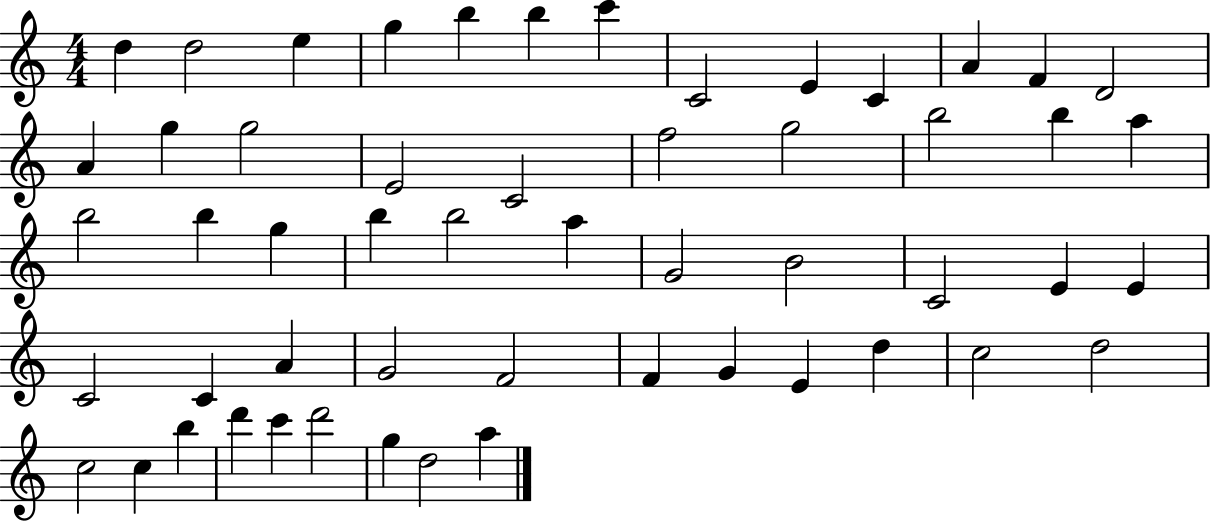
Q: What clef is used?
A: treble